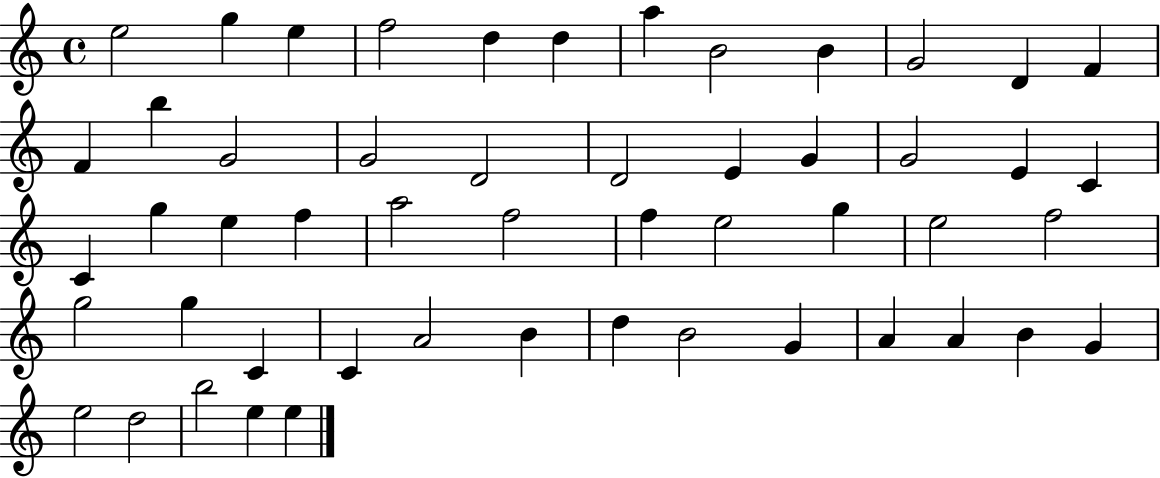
{
  \clef treble
  \time 4/4
  \defaultTimeSignature
  \key c \major
  e''2 g''4 e''4 | f''2 d''4 d''4 | a''4 b'2 b'4 | g'2 d'4 f'4 | \break f'4 b''4 g'2 | g'2 d'2 | d'2 e'4 g'4 | g'2 e'4 c'4 | \break c'4 g''4 e''4 f''4 | a''2 f''2 | f''4 e''2 g''4 | e''2 f''2 | \break g''2 g''4 c'4 | c'4 a'2 b'4 | d''4 b'2 g'4 | a'4 a'4 b'4 g'4 | \break e''2 d''2 | b''2 e''4 e''4 | \bar "|."
}